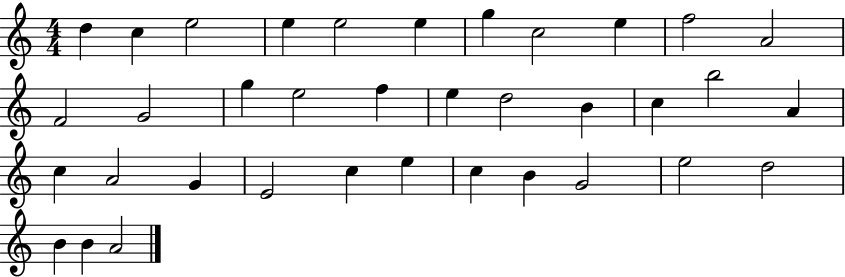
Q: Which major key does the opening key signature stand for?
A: C major